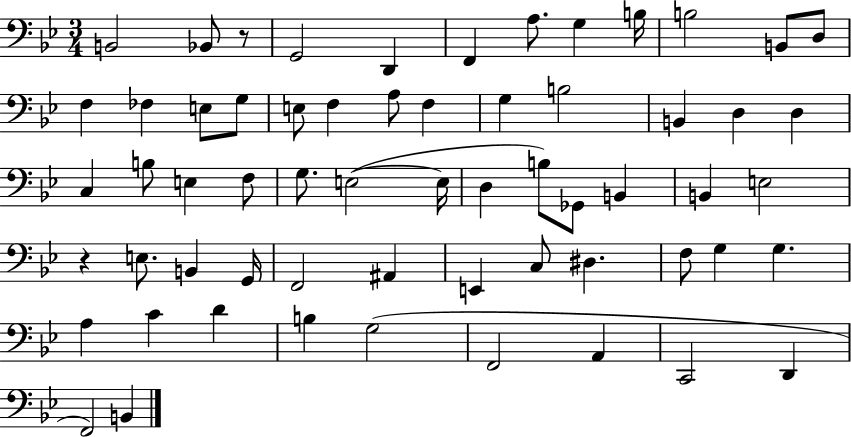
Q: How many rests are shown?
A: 2